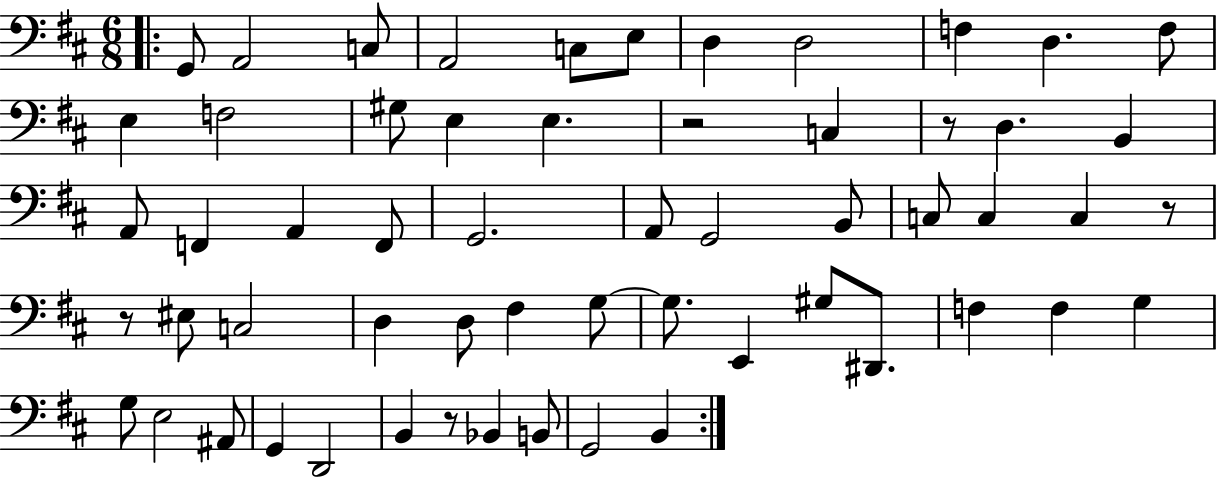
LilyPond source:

{
  \clef bass
  \numericTimeSignature
  \time 6/8
  \key d \major
  \repeat volta 2 { \bar ".|:" g,8 a,2 c8 | a,2 c8 e8 | d4 d2 | f4 d4. f8 | \break e4 f2 | gis8 e4 e4. | r2 c4 | r8 d4. b,4 | \break a,8 f,4 a,4 f,8 | g,2. | a,8 g,2 b,8 | c8 c4 c4 r8 | \break r8 eis8 c2 | d4 d8 fis4 g8~ | g8. e,4 gis8 dis,8. | f4 f4 g4 | \break g8 e2 ais,8 | g,4 d,2 | b,4 r8 bes,4 b,8 | g,2 b,4 | \break }
}